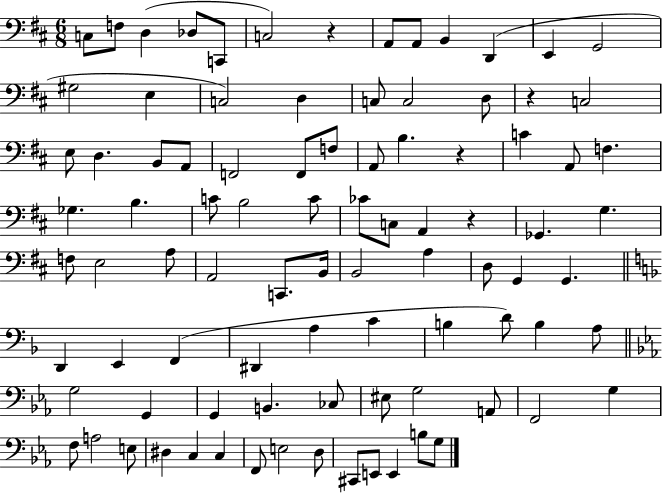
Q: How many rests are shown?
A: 4